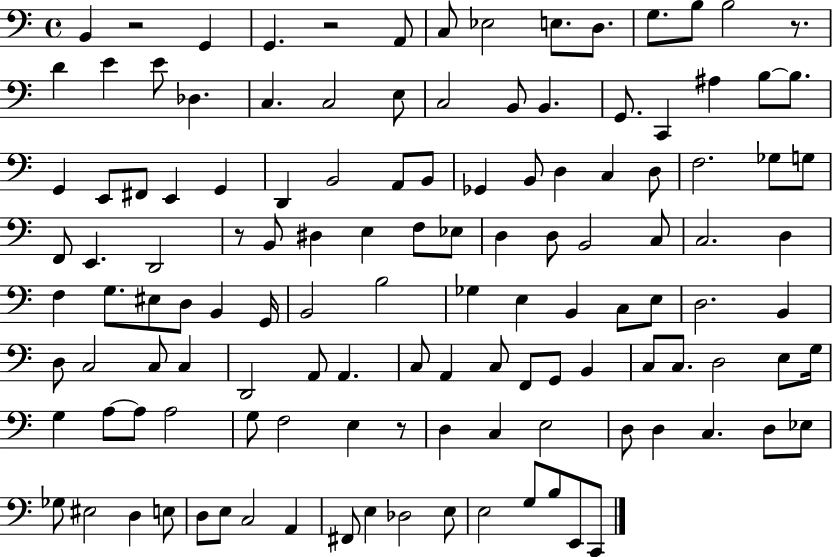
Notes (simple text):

B2/q R/h G2/q G2/q. R/h A2/e C3/e Eb3/h E3/e. D3/e. G3/e. B3/e B3/h R/e. D4/q E4/q E4/e Db3/q. C3/q. C3/h E3/e C3/h B2/e B2/q. G2/e. C2/q A#3/q B3/e B3/e. G2/q E2/e F#2/e E2/q G2/q D2/q B2/h A2/e B2/e Gb2/q B2/e D3/q C3/q D3/e F3/h. Gb3/e G3/e F2/e E2/q. D2/h R/e B2/e D#3/q E3/q F3/e Eb3/e D3/q D3/e B2/h C3/e C3/h. D3/q F3/q G3/e. E#3/e D3/e B2/q G2/s B2/h B3/h Gb3/q E3/q B2/q C3/e E3/e D3/h. B2/q D3/e C3/h C3/e C3/q D2/h A2/e A2/q. C3/e A2/q C3/e F2/e G2/e B2/q C3/e C3/e. D3/h E3/e G3/s G3/q A3/e A3/e A3/h G3/e F3/h E3/q R/e D3/q C3/q E3/h D3/e D3/q C3/q. D3/e Eb3/e Gb3/e E#3/h D3/q E3/e D3/e E3/e C3/h A2/q F#2/e E3/q Db3/h E3/e E3/h G3/e B3/e E2/e C2/e